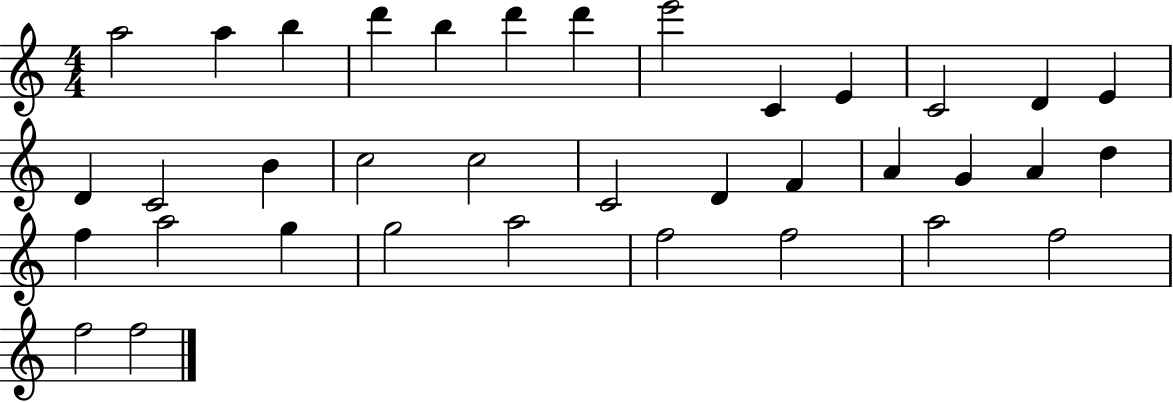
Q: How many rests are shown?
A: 0